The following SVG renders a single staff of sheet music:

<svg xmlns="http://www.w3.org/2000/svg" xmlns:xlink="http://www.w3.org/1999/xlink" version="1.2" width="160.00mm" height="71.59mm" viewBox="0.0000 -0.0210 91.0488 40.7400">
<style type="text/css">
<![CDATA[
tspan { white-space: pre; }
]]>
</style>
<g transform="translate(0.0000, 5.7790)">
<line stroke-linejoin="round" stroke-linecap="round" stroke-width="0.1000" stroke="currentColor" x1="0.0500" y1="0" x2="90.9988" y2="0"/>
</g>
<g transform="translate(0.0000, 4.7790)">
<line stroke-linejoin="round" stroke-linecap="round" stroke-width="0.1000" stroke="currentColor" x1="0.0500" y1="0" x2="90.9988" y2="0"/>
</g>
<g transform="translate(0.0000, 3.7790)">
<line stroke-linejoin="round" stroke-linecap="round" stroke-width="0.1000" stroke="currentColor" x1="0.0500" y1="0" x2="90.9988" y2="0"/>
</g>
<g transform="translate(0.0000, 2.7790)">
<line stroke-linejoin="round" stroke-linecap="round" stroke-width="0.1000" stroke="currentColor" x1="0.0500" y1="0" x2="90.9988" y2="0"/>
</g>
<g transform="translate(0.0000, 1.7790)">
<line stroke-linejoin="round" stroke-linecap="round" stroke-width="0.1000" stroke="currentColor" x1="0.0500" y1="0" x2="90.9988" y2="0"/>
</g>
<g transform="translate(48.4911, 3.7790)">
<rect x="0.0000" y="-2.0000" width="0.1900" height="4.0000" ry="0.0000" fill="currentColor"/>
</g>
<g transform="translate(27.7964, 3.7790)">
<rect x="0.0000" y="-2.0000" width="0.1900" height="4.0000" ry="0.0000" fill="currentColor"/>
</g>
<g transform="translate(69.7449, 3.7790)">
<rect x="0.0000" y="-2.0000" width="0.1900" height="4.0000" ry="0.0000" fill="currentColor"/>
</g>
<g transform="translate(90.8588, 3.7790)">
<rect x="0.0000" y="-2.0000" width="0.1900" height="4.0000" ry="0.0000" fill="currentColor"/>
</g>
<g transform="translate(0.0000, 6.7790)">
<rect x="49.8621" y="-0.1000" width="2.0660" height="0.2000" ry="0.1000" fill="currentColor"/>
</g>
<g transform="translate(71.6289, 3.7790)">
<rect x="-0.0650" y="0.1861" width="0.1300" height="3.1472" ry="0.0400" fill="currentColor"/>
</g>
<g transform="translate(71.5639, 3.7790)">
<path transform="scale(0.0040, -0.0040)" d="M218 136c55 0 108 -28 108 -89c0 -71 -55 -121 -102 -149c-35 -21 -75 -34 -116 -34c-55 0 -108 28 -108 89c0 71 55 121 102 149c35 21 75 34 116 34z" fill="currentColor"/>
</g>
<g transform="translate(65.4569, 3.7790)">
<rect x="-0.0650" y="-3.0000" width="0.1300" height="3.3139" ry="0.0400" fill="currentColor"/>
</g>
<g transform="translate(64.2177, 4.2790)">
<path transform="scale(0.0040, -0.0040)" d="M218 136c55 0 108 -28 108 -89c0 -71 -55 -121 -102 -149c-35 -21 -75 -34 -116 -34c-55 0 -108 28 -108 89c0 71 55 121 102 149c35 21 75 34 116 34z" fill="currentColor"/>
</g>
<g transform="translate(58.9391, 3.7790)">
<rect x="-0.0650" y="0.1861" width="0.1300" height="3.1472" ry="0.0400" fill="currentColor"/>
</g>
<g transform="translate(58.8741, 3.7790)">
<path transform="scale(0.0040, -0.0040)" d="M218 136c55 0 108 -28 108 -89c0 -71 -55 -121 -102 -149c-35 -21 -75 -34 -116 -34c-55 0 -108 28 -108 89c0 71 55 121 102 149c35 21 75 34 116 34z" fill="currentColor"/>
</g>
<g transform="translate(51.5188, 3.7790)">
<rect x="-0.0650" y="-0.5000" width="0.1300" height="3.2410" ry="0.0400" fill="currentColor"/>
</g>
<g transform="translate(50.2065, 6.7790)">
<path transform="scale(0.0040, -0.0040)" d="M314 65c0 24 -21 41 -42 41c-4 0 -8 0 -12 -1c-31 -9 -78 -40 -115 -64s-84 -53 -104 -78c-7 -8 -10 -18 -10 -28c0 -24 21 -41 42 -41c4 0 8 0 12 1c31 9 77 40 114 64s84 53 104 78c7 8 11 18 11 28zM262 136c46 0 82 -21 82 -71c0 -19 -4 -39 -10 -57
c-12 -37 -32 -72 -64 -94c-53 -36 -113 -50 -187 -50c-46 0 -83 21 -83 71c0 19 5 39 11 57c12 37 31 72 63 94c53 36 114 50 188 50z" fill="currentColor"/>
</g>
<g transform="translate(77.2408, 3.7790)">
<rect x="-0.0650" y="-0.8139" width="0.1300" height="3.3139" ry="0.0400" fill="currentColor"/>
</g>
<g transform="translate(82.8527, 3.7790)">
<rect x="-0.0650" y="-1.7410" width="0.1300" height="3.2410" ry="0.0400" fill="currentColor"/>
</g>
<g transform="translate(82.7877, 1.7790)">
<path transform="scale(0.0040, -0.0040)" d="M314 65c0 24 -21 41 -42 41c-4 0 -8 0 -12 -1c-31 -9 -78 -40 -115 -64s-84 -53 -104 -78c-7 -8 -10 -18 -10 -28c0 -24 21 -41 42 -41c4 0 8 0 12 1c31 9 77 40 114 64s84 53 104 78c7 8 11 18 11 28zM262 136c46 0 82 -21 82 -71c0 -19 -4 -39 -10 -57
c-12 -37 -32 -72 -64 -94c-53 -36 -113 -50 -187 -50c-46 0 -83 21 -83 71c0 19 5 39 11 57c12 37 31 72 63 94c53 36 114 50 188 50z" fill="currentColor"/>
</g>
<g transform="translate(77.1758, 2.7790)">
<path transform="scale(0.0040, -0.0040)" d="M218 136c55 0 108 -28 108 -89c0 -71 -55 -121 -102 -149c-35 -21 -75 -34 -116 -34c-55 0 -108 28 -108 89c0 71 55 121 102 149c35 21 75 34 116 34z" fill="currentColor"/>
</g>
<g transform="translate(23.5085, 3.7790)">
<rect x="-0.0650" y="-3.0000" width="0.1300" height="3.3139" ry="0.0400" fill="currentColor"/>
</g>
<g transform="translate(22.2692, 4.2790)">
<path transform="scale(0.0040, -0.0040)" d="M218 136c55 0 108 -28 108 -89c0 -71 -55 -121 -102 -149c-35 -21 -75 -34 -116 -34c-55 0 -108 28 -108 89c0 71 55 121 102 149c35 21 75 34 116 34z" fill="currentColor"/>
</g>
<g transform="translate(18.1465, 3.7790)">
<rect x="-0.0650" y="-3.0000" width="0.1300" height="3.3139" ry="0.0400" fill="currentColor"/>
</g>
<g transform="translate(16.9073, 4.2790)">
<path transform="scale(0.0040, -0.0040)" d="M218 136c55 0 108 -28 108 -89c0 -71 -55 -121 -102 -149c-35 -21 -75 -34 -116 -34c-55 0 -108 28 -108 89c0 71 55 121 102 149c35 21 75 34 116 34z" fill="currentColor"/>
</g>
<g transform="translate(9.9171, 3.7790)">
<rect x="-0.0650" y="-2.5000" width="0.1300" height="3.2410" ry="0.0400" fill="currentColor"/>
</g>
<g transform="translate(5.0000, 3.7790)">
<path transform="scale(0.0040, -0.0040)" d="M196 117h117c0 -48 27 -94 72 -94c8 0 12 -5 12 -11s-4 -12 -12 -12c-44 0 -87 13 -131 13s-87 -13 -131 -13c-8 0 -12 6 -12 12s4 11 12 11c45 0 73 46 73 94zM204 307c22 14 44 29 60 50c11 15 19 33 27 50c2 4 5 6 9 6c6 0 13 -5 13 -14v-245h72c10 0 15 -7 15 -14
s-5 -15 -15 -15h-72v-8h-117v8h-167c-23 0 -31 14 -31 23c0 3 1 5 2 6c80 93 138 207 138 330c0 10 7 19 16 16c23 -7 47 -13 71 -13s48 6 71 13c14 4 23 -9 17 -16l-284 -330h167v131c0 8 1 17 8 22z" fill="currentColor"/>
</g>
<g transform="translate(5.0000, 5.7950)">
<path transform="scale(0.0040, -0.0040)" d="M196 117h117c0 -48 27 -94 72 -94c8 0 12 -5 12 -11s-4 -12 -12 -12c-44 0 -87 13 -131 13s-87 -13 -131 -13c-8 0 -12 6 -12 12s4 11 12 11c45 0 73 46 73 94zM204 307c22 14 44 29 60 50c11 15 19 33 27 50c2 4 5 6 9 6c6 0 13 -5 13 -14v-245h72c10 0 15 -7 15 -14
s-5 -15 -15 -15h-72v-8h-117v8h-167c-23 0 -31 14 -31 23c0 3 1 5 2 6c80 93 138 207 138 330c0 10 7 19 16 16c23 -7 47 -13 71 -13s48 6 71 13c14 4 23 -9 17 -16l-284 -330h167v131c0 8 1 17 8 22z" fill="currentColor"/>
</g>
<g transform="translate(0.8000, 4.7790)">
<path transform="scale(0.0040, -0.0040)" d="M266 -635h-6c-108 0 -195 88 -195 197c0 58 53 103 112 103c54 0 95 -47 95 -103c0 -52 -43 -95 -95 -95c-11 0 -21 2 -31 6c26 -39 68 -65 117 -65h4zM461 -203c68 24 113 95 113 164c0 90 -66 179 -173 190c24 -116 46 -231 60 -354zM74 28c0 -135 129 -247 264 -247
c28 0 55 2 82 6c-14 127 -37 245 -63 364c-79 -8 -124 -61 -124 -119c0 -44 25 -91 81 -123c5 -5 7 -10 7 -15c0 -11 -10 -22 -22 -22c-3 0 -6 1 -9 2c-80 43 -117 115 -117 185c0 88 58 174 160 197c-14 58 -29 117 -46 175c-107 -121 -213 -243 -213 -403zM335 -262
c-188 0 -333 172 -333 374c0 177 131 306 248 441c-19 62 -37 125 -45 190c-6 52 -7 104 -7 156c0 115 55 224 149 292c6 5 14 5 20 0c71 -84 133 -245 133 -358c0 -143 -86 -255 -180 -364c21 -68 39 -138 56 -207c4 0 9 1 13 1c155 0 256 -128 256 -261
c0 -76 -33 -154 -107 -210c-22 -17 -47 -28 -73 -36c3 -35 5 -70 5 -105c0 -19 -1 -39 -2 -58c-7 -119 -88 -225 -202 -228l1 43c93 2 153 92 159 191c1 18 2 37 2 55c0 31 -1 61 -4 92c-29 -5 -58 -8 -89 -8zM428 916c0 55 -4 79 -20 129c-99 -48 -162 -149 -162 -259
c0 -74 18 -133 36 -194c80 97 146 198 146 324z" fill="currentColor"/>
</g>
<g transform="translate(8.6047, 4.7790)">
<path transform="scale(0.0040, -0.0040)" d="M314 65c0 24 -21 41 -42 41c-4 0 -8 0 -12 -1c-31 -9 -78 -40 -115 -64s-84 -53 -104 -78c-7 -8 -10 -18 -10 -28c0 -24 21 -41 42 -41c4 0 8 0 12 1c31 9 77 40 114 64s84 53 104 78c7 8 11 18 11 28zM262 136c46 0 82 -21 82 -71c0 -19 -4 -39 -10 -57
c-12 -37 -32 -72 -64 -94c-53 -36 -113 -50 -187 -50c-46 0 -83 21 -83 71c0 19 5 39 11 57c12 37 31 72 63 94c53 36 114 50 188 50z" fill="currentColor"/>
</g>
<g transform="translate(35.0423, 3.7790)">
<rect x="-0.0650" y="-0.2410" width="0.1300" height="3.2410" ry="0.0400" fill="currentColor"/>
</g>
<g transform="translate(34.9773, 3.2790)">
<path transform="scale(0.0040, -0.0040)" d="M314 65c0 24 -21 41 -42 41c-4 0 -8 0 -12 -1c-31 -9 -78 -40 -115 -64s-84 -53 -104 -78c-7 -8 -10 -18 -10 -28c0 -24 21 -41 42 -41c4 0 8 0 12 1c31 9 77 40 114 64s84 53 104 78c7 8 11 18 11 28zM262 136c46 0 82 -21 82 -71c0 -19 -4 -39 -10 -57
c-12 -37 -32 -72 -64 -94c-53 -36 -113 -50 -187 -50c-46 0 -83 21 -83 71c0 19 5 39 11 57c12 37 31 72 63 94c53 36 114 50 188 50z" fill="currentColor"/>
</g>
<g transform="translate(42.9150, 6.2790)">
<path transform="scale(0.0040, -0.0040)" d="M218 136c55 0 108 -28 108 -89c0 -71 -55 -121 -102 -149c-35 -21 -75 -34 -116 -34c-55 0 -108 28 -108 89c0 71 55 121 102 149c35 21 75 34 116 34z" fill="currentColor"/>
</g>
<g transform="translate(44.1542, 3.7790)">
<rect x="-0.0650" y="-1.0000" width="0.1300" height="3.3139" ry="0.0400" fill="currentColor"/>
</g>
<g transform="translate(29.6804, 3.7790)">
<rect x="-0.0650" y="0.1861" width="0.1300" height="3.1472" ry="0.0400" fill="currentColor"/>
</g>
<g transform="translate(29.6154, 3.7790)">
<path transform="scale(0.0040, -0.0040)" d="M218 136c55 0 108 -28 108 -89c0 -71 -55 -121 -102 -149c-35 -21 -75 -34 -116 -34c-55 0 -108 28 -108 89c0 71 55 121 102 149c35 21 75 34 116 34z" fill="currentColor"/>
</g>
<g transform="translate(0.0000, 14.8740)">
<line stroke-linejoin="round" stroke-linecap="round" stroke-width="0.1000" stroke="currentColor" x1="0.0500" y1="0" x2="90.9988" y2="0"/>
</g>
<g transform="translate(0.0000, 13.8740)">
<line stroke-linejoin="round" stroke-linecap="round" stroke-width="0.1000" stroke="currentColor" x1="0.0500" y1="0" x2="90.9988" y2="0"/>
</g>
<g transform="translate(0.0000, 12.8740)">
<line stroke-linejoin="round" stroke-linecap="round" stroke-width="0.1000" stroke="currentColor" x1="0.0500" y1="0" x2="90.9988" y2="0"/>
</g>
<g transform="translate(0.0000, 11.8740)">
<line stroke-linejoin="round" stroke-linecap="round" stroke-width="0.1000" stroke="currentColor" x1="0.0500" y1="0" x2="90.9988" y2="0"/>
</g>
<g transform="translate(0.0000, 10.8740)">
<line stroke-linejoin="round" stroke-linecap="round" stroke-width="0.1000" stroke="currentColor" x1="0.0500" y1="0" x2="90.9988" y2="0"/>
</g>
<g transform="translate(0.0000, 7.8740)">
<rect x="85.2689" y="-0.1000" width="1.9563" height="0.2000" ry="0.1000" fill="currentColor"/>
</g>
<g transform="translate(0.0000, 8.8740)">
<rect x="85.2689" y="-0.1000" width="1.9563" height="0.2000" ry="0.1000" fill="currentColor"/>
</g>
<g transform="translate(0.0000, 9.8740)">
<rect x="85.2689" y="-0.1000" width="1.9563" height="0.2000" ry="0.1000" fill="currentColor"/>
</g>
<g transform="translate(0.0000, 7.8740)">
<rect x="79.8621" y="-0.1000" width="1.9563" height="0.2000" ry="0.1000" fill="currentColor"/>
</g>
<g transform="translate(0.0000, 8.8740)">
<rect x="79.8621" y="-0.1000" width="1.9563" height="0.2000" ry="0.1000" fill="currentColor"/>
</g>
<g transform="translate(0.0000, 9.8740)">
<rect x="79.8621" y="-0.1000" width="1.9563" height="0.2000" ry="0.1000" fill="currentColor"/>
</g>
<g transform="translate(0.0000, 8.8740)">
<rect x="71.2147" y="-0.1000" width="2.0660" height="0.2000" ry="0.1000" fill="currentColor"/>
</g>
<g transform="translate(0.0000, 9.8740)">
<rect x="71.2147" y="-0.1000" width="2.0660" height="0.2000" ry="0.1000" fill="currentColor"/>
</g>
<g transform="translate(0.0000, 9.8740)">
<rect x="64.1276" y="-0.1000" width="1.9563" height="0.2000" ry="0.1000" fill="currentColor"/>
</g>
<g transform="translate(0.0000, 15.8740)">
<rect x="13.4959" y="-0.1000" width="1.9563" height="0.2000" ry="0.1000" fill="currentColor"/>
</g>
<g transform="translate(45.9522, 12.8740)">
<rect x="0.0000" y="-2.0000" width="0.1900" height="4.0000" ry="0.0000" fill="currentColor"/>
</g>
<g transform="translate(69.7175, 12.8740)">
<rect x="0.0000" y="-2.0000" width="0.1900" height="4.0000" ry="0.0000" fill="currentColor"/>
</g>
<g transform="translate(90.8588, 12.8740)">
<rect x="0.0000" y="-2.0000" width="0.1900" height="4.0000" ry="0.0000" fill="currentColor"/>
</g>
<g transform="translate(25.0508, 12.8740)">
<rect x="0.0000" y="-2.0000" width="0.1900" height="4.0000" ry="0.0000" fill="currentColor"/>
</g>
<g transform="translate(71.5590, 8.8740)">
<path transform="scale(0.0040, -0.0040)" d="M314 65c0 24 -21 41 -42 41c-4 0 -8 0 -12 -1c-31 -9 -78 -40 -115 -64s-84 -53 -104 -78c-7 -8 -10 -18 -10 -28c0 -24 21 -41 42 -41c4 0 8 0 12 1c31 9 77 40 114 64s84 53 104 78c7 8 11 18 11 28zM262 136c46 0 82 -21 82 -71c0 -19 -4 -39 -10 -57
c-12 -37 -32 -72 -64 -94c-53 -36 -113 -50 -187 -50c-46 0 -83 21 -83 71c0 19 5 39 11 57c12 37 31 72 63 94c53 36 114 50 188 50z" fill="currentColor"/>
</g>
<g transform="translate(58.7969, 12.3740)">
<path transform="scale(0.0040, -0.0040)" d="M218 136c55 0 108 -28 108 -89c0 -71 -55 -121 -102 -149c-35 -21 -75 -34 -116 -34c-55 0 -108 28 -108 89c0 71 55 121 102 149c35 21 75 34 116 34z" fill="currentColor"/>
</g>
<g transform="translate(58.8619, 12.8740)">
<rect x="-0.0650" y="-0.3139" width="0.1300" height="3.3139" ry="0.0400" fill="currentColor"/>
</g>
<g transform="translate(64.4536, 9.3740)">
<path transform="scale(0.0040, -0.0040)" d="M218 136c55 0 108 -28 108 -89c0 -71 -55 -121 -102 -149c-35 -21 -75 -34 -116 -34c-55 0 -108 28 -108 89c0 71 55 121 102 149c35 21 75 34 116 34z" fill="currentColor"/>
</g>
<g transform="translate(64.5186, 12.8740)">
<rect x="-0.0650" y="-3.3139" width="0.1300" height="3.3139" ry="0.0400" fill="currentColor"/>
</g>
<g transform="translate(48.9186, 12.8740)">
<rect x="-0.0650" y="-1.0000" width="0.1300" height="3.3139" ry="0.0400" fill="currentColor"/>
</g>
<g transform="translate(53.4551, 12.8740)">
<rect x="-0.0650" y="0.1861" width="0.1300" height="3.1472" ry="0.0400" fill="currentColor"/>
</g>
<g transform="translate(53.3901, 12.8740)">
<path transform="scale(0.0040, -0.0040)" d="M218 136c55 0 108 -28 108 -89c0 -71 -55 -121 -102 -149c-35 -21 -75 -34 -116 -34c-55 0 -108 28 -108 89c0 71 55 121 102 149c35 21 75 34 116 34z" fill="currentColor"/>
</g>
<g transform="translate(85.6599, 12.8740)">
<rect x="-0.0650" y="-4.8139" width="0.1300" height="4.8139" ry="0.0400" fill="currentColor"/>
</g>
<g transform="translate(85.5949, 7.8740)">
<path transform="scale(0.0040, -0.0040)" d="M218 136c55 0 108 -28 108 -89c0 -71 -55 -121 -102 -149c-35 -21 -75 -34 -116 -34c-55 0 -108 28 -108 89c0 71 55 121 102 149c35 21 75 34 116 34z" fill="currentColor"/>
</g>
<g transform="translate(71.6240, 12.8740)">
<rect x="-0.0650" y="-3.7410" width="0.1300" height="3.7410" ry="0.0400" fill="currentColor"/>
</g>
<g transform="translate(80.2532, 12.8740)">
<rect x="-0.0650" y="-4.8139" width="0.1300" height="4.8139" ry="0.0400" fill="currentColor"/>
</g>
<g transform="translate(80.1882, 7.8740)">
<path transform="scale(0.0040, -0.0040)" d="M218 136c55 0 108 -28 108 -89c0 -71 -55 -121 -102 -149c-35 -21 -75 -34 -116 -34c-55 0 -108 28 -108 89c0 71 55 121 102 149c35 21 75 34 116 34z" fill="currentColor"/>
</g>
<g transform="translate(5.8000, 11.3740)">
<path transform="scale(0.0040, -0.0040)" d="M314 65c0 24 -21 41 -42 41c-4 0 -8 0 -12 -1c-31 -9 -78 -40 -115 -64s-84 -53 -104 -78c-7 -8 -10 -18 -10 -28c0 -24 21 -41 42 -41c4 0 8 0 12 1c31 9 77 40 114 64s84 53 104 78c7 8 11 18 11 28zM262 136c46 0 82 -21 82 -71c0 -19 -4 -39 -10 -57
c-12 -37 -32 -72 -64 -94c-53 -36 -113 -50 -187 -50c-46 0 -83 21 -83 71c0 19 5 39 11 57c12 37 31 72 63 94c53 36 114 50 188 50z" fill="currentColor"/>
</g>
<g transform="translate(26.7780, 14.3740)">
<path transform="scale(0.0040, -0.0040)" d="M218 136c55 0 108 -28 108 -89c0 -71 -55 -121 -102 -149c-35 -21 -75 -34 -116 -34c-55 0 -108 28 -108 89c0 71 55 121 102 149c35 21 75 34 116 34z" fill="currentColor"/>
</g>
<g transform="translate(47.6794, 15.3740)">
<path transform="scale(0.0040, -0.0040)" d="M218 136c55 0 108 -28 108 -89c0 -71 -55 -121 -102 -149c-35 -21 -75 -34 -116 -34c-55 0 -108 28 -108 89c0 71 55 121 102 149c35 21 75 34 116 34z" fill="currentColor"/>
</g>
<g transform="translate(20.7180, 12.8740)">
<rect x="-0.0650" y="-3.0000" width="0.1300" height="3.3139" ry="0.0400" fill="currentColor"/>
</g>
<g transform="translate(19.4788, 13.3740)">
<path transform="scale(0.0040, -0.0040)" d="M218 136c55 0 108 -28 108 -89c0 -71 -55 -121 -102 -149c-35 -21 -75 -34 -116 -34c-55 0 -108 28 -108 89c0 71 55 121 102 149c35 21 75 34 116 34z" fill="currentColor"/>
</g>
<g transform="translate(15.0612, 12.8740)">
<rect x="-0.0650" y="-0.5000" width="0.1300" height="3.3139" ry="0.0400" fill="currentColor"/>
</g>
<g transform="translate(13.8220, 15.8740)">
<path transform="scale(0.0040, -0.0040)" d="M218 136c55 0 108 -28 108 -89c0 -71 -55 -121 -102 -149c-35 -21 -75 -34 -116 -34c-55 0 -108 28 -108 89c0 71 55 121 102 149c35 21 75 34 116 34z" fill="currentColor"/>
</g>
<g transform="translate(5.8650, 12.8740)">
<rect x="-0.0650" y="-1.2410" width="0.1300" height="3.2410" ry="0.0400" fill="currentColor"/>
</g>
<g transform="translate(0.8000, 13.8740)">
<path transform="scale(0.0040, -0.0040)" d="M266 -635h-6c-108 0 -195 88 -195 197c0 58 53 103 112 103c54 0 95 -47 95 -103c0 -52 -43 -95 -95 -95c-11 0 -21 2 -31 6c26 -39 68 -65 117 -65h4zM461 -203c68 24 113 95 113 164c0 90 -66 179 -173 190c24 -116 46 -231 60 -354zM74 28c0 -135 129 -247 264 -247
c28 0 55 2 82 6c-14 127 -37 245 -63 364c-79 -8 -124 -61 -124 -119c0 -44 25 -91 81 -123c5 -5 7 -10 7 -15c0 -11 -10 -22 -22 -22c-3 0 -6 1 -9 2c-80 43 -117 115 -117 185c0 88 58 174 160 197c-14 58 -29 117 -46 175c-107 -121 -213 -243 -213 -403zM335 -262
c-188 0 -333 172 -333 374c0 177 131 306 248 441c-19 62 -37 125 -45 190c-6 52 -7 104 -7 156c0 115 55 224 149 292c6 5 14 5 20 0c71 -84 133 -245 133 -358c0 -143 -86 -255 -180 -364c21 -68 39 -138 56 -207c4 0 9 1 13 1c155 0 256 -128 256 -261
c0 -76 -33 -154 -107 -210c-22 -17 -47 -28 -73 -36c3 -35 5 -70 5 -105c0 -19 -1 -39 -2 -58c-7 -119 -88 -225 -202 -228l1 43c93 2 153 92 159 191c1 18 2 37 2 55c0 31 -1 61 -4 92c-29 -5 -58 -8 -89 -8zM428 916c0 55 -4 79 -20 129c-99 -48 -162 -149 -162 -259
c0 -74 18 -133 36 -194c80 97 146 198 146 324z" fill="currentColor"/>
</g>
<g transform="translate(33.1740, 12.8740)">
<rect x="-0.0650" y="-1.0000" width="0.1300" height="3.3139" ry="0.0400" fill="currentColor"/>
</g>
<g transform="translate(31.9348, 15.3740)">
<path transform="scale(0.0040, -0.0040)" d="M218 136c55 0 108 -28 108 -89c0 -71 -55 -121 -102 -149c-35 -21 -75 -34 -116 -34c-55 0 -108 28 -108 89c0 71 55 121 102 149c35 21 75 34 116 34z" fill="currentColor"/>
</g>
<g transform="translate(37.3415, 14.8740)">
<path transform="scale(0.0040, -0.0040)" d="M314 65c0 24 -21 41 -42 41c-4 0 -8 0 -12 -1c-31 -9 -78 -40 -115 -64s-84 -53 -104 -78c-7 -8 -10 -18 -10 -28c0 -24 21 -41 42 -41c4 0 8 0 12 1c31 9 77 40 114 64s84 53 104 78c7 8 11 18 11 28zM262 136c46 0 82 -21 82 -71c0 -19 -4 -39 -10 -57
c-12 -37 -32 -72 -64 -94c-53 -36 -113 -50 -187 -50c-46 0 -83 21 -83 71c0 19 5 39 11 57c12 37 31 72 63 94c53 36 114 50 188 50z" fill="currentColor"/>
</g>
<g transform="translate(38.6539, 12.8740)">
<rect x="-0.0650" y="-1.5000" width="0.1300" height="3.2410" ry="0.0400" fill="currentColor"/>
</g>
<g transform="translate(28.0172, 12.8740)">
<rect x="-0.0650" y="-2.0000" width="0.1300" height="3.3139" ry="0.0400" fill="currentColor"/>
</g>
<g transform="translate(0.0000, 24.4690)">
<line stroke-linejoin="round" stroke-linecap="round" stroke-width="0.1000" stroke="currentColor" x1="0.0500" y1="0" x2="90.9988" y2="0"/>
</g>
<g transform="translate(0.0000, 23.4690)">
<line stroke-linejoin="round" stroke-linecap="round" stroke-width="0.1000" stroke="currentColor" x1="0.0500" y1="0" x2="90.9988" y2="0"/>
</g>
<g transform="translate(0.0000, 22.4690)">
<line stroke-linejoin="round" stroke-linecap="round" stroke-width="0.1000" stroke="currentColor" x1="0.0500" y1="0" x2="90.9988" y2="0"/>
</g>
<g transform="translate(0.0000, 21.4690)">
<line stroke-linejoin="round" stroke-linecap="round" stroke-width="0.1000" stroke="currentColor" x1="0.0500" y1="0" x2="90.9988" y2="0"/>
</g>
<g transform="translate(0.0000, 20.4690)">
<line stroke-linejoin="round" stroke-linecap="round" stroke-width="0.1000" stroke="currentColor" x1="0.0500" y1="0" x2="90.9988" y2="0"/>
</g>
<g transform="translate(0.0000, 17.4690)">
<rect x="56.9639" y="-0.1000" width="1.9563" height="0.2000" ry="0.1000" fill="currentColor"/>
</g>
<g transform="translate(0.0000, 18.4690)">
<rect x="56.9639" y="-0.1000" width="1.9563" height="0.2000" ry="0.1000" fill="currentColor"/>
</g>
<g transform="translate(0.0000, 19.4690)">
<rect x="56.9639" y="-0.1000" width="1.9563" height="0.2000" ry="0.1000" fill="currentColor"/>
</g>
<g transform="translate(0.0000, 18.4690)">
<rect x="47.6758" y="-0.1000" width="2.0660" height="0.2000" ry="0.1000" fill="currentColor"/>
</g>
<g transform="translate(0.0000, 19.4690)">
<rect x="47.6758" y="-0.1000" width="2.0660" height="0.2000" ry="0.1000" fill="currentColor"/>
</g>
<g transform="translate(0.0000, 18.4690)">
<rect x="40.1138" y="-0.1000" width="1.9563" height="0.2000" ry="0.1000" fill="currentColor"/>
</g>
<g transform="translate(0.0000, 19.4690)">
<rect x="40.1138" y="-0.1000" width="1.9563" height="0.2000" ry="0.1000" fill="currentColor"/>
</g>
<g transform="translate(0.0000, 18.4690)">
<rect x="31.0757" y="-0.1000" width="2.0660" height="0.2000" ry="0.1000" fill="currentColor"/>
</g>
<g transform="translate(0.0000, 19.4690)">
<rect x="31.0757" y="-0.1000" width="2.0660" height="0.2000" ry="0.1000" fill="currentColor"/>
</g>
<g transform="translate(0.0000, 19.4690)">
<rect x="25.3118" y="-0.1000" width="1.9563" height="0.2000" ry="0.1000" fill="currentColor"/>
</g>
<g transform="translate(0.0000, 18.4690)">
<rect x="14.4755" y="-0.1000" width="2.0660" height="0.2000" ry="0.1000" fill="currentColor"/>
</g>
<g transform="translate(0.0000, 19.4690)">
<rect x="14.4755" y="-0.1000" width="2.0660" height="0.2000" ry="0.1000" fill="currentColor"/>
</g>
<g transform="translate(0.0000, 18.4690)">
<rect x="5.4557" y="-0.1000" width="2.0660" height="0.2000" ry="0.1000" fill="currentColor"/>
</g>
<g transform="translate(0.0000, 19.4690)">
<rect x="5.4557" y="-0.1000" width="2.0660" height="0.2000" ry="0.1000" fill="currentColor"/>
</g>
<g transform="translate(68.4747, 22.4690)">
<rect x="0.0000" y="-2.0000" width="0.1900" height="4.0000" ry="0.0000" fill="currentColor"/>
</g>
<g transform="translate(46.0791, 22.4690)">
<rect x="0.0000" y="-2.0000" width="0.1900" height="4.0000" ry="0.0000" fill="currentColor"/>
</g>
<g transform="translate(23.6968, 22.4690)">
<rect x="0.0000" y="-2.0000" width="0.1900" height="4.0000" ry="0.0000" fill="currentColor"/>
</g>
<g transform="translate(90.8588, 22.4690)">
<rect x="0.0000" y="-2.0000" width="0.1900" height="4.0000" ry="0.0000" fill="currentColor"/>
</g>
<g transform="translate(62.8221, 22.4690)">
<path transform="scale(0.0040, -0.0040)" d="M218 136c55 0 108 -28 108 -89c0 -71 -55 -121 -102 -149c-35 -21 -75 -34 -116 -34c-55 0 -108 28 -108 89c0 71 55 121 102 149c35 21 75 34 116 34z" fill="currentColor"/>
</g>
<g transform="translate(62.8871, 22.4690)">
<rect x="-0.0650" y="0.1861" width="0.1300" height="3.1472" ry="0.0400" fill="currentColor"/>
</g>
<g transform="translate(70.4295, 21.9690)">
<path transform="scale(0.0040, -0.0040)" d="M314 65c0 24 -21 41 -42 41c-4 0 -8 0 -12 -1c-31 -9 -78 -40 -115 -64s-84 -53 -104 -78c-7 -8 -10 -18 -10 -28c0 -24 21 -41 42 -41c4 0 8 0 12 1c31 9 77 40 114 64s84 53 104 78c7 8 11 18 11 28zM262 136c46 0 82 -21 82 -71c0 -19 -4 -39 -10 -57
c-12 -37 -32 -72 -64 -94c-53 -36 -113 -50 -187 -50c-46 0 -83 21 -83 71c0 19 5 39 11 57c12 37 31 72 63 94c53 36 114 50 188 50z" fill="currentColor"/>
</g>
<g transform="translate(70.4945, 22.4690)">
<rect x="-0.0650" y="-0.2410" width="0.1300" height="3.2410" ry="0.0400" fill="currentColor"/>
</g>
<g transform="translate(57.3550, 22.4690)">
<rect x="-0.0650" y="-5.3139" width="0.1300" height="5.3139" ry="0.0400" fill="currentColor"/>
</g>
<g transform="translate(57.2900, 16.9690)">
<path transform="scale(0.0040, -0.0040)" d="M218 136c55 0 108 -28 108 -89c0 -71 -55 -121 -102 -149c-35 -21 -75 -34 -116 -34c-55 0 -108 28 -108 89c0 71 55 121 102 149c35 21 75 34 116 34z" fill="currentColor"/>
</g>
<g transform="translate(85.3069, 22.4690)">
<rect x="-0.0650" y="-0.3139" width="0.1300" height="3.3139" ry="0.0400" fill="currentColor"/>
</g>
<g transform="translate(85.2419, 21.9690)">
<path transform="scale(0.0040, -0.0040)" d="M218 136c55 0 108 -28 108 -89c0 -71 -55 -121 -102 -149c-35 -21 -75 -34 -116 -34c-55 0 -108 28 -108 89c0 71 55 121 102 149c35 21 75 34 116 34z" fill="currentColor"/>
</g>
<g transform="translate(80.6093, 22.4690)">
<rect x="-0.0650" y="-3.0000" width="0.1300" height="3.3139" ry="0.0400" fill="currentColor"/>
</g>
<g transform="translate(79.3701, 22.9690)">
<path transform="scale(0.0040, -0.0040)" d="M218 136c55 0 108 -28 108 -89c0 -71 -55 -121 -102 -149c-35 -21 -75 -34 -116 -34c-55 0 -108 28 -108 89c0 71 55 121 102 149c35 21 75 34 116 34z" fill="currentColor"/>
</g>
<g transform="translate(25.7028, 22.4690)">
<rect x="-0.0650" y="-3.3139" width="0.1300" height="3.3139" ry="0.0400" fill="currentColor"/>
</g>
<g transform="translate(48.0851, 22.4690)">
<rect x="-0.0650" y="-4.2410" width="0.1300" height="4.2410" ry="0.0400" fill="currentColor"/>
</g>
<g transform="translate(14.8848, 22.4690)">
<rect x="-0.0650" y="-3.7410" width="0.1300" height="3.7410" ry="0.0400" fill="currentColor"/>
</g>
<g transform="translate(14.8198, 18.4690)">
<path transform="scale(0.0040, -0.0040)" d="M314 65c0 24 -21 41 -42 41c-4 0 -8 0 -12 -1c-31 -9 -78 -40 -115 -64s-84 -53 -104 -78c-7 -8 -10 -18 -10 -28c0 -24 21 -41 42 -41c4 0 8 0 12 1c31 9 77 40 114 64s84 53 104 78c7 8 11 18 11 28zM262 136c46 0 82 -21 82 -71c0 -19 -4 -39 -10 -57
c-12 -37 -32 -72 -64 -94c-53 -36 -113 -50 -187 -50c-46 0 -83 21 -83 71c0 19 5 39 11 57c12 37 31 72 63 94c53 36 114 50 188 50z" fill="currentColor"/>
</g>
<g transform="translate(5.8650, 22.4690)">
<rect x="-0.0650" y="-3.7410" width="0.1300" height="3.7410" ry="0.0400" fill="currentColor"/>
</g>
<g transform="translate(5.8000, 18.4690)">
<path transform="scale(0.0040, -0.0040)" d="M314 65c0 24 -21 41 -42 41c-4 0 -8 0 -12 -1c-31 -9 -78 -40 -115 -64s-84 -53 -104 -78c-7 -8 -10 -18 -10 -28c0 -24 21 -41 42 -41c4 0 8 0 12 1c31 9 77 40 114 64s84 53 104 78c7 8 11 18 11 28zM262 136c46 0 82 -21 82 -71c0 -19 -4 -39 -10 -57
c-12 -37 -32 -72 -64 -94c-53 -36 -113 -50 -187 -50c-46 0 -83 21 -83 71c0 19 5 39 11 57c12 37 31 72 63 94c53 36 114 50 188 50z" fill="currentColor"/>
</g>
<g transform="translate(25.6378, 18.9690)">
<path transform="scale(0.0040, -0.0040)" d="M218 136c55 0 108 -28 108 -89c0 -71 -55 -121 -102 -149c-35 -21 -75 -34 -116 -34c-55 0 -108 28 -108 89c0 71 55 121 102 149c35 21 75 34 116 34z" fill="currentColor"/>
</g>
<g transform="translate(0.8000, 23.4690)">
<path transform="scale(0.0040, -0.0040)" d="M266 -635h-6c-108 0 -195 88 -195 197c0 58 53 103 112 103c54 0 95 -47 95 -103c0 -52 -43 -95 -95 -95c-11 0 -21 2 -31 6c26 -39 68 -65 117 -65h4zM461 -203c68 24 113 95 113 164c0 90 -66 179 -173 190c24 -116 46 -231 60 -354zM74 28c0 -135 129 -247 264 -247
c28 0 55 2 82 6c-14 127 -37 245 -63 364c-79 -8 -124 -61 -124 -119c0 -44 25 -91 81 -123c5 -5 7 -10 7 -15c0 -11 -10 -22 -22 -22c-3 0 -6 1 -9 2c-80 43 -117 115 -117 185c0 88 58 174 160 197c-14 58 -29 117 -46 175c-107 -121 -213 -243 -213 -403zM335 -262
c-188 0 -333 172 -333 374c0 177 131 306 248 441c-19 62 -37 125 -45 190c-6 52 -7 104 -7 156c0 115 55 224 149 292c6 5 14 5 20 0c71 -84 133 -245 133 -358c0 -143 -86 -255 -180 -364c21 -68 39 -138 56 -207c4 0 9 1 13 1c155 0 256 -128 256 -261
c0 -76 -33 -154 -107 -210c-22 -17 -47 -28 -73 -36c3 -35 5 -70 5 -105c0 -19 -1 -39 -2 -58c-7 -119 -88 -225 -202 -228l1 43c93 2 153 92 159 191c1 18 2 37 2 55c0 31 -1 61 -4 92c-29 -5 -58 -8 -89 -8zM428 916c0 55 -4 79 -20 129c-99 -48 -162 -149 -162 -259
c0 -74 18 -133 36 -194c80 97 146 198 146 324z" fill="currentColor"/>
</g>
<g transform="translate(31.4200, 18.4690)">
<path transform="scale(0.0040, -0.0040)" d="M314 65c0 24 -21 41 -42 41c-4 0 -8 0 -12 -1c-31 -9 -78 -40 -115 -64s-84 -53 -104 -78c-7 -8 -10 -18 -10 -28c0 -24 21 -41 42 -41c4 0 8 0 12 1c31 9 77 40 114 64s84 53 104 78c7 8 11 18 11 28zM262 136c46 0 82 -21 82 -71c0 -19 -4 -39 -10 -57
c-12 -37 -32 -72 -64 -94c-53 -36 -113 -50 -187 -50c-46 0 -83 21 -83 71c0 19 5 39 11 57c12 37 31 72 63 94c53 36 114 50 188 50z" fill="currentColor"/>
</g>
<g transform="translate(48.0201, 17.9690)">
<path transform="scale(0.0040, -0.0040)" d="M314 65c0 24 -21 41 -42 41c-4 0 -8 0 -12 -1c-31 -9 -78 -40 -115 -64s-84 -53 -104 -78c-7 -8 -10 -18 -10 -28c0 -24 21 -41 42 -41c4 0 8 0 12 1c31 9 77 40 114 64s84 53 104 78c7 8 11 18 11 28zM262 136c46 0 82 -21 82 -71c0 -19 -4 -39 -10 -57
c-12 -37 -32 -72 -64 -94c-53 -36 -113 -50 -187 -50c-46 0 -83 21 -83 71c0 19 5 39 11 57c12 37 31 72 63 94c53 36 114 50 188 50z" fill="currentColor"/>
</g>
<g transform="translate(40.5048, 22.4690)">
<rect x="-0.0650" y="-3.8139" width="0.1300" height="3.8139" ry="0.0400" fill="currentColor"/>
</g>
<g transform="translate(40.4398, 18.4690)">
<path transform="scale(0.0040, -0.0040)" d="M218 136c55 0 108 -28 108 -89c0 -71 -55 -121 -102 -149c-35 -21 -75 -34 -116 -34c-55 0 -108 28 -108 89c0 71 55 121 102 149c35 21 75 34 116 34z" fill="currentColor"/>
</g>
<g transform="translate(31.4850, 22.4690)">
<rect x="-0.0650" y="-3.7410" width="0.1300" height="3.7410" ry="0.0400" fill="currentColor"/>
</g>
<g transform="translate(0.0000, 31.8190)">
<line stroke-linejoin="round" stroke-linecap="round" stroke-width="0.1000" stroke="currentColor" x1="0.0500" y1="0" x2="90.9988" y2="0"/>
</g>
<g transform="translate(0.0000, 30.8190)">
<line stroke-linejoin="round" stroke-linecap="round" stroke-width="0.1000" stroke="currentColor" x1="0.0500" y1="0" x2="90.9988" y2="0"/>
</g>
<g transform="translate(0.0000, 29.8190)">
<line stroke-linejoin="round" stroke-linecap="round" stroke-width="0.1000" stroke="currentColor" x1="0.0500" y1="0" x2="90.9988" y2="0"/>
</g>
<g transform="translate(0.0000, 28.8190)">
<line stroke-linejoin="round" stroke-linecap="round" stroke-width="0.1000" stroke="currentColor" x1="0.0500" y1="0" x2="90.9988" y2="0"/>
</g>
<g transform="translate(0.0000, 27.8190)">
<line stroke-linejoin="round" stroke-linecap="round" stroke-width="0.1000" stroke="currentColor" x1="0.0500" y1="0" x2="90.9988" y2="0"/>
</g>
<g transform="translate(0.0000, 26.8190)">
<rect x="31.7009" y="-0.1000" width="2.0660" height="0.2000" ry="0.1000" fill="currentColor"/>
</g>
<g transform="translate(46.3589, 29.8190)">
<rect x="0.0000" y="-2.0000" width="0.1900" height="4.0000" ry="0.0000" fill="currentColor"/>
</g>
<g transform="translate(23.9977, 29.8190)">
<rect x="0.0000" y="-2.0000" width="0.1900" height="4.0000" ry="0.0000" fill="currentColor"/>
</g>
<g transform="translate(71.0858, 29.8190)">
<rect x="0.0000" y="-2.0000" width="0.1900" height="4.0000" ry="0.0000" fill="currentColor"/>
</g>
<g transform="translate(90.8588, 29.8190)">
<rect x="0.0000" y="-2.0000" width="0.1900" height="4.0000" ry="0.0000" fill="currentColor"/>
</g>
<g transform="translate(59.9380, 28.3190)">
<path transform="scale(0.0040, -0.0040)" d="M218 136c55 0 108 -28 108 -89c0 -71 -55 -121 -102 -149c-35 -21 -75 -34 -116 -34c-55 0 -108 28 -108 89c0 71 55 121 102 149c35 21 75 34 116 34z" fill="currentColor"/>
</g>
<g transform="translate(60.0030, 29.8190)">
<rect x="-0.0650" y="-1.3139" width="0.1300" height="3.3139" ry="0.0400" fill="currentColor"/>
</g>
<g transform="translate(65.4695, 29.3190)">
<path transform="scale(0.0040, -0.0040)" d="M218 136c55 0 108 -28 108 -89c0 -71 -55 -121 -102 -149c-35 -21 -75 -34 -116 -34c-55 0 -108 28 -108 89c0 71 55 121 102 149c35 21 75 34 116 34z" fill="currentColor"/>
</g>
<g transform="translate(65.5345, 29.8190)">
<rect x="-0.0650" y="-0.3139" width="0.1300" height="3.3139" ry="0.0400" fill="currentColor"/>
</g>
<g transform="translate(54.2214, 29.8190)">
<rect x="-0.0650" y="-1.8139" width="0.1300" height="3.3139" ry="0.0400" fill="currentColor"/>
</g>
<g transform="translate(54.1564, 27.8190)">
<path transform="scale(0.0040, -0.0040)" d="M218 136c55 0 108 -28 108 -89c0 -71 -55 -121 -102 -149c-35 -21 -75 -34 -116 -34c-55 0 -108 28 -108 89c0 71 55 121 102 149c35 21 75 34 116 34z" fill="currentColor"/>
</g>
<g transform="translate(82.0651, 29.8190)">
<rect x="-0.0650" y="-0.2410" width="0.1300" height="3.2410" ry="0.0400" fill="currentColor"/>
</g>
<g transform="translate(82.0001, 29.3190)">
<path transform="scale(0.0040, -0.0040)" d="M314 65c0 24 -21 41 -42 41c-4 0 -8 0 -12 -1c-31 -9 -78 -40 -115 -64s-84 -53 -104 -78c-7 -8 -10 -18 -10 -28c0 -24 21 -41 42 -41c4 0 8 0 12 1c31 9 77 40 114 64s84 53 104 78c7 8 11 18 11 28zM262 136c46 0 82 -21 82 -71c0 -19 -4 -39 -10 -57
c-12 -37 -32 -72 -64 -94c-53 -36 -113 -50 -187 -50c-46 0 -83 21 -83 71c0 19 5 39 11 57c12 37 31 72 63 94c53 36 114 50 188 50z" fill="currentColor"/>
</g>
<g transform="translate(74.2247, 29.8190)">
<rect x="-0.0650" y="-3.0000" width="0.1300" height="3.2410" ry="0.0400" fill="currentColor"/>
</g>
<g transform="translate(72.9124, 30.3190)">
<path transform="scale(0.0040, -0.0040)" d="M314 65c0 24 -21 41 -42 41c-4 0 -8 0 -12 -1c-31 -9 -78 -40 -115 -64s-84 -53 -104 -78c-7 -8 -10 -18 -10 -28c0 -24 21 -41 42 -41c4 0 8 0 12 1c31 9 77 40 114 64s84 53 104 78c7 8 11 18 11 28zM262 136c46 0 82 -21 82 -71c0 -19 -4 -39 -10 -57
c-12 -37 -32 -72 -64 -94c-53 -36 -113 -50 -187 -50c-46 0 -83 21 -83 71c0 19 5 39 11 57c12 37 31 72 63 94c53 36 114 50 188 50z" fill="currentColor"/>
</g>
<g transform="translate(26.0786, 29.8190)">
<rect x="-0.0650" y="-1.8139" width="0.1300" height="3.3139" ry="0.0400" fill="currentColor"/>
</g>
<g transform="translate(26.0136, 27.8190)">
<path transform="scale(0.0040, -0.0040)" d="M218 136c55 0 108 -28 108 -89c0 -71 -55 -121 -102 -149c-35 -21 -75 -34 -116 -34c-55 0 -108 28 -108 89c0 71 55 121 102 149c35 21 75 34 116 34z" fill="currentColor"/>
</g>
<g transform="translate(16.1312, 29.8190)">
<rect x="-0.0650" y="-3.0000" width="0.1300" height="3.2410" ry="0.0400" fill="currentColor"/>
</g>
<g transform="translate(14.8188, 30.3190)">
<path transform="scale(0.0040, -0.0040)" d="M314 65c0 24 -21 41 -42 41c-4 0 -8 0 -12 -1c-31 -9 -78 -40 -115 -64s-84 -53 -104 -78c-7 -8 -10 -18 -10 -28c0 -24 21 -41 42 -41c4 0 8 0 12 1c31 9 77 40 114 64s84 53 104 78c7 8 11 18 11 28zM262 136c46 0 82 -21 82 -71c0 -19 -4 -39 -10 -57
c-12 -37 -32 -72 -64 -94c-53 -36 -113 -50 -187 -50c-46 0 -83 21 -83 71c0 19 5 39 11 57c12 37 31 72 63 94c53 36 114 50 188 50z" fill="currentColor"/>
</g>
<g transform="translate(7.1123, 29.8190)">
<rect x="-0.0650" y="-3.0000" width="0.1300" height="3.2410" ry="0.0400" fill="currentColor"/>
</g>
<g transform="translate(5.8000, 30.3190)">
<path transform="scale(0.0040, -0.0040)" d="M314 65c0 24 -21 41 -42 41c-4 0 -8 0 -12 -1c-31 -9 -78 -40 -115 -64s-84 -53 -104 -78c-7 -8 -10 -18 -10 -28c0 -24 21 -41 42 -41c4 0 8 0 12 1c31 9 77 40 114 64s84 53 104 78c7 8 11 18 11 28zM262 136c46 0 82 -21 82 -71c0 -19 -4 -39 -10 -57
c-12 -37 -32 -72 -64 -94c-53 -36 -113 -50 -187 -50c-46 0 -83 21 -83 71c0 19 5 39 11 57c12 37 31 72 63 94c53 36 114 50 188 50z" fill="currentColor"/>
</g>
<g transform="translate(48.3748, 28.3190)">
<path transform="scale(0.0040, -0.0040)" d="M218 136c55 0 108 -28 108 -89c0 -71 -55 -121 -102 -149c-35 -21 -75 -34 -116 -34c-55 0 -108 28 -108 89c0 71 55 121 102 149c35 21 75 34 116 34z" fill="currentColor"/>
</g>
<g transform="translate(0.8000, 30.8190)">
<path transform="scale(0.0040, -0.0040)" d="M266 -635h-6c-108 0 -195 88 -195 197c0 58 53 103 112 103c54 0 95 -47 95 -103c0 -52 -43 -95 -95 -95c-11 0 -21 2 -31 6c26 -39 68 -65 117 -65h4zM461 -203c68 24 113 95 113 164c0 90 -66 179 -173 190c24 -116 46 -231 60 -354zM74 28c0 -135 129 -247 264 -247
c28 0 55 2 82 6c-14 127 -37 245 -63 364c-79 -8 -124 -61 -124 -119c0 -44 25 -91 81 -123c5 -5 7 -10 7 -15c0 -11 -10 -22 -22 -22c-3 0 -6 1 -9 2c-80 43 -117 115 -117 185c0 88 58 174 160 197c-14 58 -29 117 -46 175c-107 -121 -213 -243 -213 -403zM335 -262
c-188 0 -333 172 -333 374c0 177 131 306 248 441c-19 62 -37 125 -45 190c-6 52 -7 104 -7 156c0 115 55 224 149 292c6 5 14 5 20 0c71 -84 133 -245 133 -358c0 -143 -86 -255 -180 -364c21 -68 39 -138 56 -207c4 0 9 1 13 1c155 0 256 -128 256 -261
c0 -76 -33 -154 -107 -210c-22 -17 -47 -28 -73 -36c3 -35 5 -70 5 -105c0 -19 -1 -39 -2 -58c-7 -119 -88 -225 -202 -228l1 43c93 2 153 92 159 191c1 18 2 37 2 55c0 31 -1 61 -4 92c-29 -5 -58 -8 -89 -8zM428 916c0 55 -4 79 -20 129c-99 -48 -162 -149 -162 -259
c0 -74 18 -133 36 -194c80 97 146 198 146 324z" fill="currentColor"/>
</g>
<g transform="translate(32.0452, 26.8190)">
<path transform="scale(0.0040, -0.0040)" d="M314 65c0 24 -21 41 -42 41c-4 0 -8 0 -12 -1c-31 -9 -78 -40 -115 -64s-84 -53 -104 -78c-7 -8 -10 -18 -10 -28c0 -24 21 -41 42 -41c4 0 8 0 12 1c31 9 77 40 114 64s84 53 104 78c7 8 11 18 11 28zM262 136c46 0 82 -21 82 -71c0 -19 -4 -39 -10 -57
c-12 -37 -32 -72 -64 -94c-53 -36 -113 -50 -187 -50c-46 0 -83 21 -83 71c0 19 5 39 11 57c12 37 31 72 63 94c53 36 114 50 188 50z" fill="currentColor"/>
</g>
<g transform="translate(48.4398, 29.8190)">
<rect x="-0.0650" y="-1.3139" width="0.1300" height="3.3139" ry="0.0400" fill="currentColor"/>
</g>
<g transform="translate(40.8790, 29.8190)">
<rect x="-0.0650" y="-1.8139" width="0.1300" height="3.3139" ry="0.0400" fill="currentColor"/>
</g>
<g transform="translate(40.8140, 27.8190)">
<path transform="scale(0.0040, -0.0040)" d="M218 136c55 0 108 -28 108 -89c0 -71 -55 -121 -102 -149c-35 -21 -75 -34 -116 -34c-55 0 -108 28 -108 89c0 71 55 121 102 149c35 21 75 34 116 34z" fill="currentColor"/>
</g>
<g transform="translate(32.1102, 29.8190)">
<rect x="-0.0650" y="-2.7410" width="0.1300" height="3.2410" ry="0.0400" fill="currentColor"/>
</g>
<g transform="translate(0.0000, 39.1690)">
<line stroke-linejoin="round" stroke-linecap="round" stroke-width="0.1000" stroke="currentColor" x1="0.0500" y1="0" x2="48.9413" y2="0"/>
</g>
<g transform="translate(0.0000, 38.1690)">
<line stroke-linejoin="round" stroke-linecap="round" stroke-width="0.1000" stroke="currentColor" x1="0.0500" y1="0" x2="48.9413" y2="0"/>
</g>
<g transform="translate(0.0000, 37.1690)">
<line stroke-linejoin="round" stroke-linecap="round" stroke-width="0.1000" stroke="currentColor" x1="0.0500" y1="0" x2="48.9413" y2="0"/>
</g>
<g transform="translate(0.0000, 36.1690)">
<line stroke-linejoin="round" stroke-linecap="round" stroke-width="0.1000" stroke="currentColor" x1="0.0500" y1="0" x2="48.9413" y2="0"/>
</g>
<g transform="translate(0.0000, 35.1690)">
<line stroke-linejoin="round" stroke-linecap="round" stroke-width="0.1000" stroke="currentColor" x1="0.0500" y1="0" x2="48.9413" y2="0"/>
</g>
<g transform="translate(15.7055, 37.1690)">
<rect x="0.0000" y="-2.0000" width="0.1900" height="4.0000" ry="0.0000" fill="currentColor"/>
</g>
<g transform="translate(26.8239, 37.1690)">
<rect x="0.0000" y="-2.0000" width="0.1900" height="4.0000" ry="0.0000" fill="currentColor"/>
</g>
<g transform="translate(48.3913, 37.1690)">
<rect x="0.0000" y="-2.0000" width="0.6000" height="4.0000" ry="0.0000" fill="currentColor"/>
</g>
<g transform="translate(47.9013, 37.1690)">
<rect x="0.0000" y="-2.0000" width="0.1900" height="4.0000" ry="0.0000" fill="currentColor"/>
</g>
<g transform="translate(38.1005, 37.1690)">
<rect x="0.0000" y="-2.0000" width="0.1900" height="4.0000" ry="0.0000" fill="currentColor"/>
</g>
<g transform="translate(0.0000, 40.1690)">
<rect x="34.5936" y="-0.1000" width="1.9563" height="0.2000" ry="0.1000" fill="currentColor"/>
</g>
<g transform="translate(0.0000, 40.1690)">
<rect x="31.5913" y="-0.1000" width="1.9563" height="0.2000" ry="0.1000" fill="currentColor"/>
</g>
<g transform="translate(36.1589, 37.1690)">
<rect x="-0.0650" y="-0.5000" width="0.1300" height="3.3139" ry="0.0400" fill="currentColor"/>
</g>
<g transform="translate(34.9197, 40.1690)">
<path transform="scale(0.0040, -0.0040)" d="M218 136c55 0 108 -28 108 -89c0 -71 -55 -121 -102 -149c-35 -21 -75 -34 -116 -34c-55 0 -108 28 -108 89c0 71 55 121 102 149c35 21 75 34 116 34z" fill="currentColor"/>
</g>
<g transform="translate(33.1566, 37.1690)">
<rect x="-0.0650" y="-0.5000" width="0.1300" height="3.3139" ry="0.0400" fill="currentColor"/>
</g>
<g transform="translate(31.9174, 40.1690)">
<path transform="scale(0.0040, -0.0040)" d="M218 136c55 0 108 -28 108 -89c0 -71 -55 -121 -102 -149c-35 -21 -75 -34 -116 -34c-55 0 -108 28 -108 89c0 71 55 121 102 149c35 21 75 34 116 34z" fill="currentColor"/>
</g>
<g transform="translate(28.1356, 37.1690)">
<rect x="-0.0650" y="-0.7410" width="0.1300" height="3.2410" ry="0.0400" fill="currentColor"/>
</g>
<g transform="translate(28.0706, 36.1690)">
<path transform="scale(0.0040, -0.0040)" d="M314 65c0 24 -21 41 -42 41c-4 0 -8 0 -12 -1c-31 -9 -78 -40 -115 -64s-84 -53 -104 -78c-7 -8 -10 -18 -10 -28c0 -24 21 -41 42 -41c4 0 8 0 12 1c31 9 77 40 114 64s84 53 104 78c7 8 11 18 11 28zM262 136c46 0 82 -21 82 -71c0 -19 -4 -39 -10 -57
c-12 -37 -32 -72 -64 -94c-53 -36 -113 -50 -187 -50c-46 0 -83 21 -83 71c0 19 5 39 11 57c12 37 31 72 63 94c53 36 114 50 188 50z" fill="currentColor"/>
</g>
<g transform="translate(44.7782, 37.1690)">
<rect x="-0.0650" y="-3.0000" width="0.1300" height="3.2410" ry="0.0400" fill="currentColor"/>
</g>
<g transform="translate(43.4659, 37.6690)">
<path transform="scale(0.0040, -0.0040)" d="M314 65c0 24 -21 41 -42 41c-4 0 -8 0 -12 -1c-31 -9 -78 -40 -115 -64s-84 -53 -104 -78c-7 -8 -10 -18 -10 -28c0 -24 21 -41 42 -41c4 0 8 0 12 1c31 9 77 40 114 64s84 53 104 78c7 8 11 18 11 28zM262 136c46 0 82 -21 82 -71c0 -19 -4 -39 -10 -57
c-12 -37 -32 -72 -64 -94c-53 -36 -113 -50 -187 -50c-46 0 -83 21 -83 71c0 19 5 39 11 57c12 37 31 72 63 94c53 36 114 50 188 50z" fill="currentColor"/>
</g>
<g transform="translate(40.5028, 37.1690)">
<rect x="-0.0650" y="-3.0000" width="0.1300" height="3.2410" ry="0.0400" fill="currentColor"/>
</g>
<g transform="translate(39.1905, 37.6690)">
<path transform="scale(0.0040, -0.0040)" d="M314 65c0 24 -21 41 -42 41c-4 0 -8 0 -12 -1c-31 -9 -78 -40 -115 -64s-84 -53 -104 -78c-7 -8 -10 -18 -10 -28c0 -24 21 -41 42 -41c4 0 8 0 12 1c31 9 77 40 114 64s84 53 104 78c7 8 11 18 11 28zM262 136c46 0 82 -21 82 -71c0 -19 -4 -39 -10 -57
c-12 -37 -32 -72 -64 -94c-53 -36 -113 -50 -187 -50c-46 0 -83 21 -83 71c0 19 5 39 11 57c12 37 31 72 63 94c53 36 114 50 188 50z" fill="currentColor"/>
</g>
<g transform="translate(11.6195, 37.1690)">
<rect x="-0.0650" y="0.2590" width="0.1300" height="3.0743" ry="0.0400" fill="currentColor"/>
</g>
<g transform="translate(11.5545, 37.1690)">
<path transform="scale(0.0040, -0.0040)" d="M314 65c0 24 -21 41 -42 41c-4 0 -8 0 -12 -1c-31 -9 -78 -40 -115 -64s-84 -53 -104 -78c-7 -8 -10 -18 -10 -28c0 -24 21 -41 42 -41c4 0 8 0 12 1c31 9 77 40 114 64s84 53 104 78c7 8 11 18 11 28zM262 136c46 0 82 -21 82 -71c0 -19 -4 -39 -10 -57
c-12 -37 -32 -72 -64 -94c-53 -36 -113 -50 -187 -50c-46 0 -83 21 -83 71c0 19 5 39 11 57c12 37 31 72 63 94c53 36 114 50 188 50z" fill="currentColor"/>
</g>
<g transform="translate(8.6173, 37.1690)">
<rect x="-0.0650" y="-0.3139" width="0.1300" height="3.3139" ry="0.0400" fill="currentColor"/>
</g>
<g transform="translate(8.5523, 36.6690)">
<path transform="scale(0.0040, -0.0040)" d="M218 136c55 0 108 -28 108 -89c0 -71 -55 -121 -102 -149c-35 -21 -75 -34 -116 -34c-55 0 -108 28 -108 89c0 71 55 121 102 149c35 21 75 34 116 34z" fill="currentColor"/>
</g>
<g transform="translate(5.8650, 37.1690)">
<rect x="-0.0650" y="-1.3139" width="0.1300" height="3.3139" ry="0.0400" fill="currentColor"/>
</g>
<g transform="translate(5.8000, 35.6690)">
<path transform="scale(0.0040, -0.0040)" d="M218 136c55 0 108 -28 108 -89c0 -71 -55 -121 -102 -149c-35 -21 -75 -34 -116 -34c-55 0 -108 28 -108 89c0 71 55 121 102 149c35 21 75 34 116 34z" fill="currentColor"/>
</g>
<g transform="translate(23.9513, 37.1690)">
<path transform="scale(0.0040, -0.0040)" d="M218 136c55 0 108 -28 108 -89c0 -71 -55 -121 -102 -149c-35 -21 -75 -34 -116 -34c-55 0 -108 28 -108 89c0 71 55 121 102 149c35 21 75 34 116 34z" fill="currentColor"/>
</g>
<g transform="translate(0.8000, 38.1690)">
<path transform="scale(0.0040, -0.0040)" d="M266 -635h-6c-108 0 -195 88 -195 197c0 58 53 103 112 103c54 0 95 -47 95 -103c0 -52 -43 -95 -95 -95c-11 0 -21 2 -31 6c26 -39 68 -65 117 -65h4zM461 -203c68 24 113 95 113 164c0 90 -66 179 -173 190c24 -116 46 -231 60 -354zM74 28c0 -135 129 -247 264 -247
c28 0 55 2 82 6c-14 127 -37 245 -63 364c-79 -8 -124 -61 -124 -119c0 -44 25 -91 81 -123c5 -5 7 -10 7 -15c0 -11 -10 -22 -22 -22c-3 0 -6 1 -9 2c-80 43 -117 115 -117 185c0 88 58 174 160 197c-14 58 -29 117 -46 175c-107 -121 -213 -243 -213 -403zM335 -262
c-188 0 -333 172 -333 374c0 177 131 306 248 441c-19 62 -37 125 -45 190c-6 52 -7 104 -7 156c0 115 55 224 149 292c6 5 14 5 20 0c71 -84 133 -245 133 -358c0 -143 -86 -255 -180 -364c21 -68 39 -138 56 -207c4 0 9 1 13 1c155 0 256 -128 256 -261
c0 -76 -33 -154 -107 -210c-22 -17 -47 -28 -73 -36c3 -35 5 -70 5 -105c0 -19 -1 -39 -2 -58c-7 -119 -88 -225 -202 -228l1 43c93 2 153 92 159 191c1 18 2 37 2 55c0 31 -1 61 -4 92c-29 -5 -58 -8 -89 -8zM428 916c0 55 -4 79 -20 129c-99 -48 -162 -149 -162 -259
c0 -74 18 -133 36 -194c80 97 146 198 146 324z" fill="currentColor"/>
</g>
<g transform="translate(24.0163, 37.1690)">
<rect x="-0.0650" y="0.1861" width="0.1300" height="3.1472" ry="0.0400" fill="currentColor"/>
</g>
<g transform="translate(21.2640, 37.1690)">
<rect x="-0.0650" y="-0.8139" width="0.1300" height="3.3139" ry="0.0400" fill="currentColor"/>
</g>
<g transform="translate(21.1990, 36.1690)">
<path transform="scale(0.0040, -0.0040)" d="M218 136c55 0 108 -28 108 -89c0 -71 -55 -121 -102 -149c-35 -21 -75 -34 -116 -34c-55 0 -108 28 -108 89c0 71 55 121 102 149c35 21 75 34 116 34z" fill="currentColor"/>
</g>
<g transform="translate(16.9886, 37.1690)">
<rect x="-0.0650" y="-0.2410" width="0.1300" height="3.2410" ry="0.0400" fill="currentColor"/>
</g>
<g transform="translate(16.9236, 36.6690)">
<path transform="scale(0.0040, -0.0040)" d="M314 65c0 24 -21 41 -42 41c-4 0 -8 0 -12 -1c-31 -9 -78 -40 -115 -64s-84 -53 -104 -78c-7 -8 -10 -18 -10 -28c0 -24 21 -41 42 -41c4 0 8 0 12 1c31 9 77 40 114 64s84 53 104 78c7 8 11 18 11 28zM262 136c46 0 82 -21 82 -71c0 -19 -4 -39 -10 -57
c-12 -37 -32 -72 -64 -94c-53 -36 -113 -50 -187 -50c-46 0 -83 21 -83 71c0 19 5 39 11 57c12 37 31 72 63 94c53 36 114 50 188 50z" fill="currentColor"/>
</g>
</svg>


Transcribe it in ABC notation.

X:1
T:
M:4/4
L:1/8
K:C
G4 A2 A2 | B2 c4 D2 | C4 B2 A2 | B2 d2 f4 |
e4 C2 A2 | F2 D2 E4 | D2 B2 c2 b2 | c'4 e'2 e'2 |
c'4 c'4 | b2 c'4 c'2 | d'4 f'2 B2 | c4 A2 c2 |
A4 A4 | f2 a4 f2 | e2 f2 e2 c2 | A4 c4 |
e2 c2 B4 | c4 d2 B2 | d4 C2 C2 | A4 A4 |]